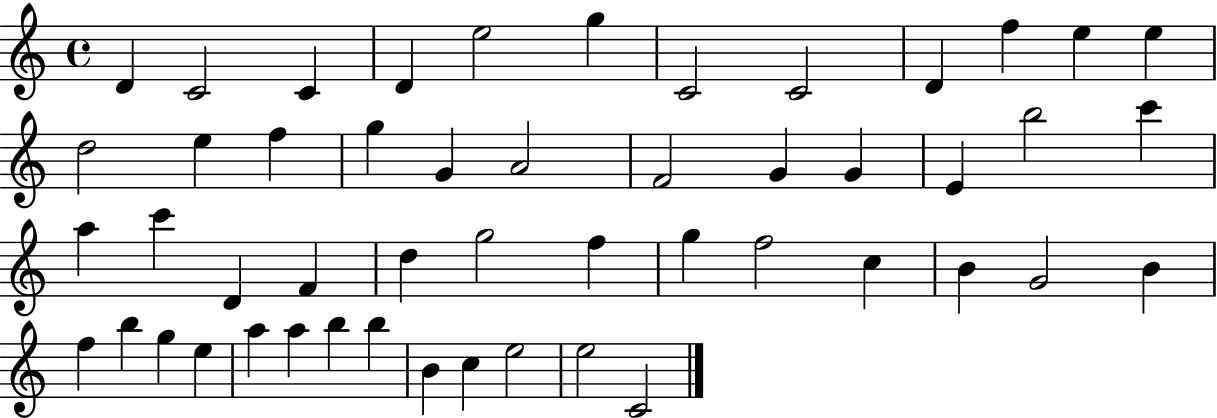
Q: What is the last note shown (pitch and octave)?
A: C4